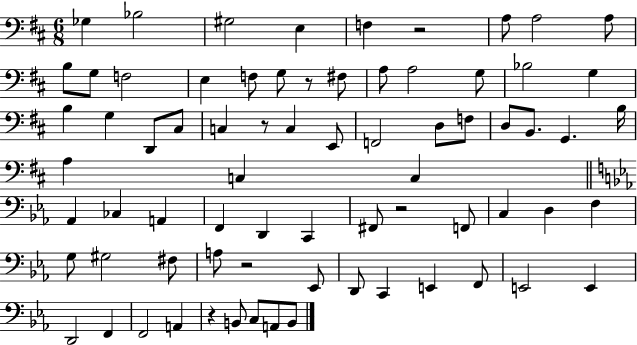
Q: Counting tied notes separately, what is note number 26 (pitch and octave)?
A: C3